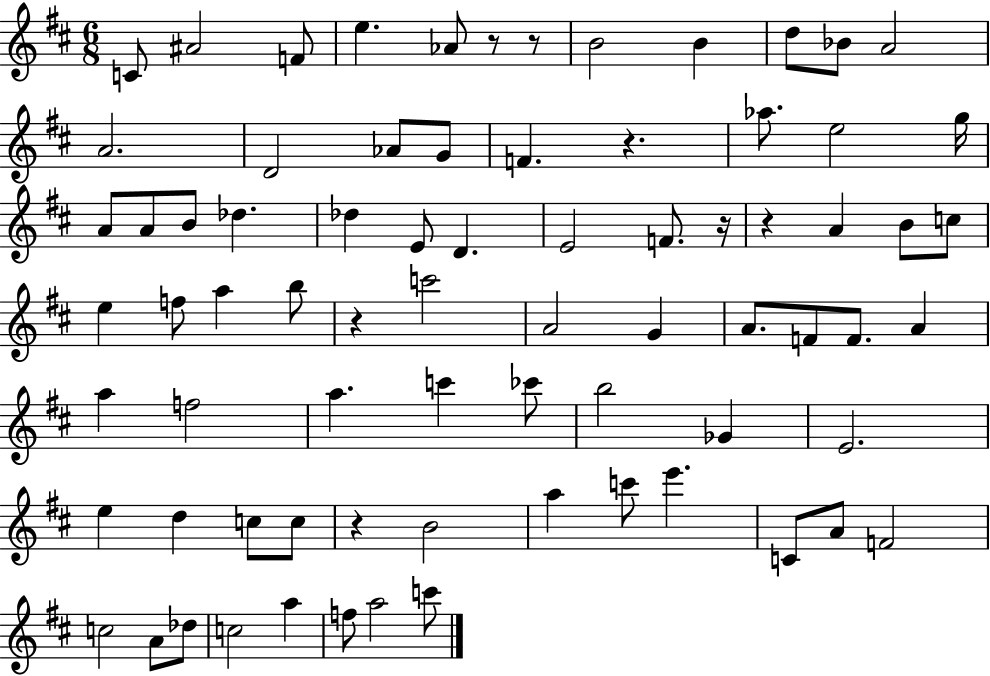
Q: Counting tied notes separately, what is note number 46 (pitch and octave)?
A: Cb6